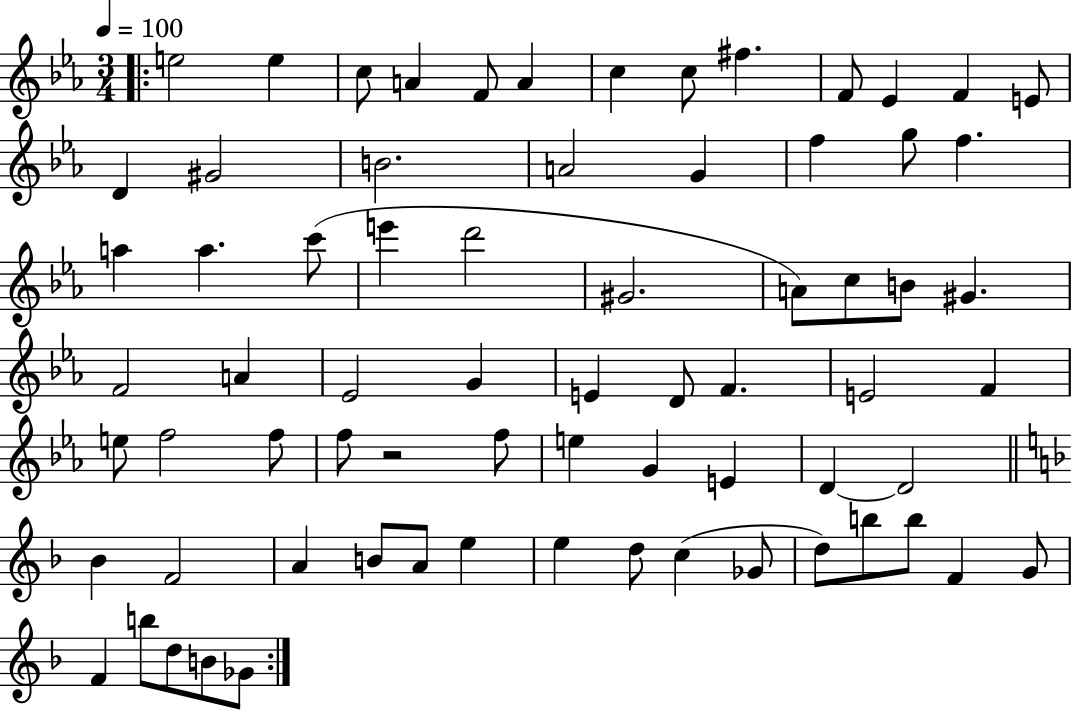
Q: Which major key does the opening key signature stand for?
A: Eb major